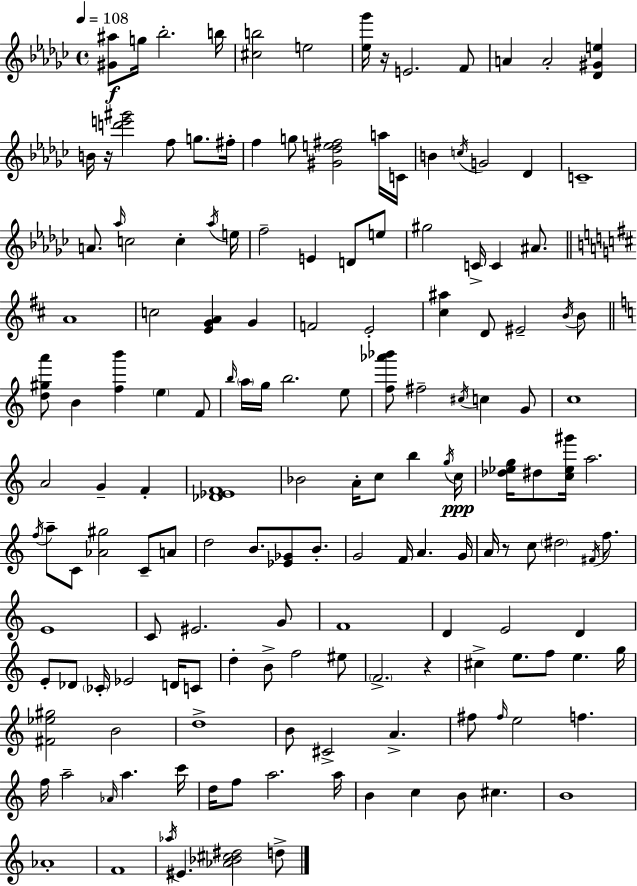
{
  \clef treble
  \time 4/4
  \defaultTimeSignature
  \key ees \minor
  \tempo 4 = 108
  <gis' ais''>8\f g''16 bes''2.-. b''16 | <cis'' b''>2 e''2 | <ees'' ges'''>16 r16 e'2. f'8 | a'4 a'2-. <des' gis' e''>4 | \break b'16 r16 <d''' e''' gis'''>2 f''8 g''8. fis''16-. | f''4 g''8 <gis' des'' e'' fis''>2 a''16 c'16 | b'4 \acciaccatura { c''16 } g'2 des'4 | c'1-- | \break a'8. \grace { aes''16 } c''2 c''4-. \acciaccatura { aes''16 } e''16 | f''2-- e'4 d'8 e''8 | gis''2 c'16-> c'4 ais'8. | \bar "||" \break \key d \major a'1 | c''2 <e' g' a'>4 g'4 | f'2 e'2-. | <cis'' ais''>4 d'8 eis'2-- \acciaccatura { b'16 } b'8 | \break \bar "||" \break \key a \minor <d'' gis'' a'''>8 b'4 <f'' b'''>4 \parenthesize e''4 f'8 | \grace { b''16 } \parenthesize a''16 g''16 b''2. e''8 | <f'' aes''' bes'''>8 fis''2-- \acciaccatura { cis''16 } c''4 g'8 | c''1 | \break a'2 g'4-- f'4-. | <des' ees' f'>1 | bes'2 a'16-. c''8 b''4 \acciaccatura { g''16 } c''16\ppp | <des'' ees'' g''>16 dis''8 <c'' ees'' gis'''>16 a''2. | \break \acciaccatura { f''16 } a''8-- c'8 <aes' gis''>2 c'8-- a'8 | d''2 b'8. <ees' ges'>8 b'8.-. | g'2 f'16 a'4. g'16 | a'16 r8 c''8 \parenthesize dis''2 \acciaccatura { fis'16 } f''8. | \break e'1 | c'8 eis'2. g'8 | f'1 | d'4 e'2 d'4 | \break e'8-. des'8 \parenthesize ces'16-. ees'2 d'16 c'8 | d''4-. b'8-> f''2 eis''8 | \parenthesize f'2.-> r4 | cis''4-> e''8. f''8 e''4. g''16 | \break <fis' ees'' gis''>2 b'2 | d''1-> | b'8 cis'2-> a'4.-> | fis''8 \grace { fis''16 } e''2 f''4. | \break f''16 a''2-- \grace { aes'16 } a''4. c'''16 | d''16 f''8 a''2. a''16 | b'4 c''4 b'8 cis''4. | b'1 | \break aes'1-. | f'1 | \acciaccatura { aes''16 } eis'4. <aes' bes' cis'' dis''>2 d''8-> | \bar "|."
}